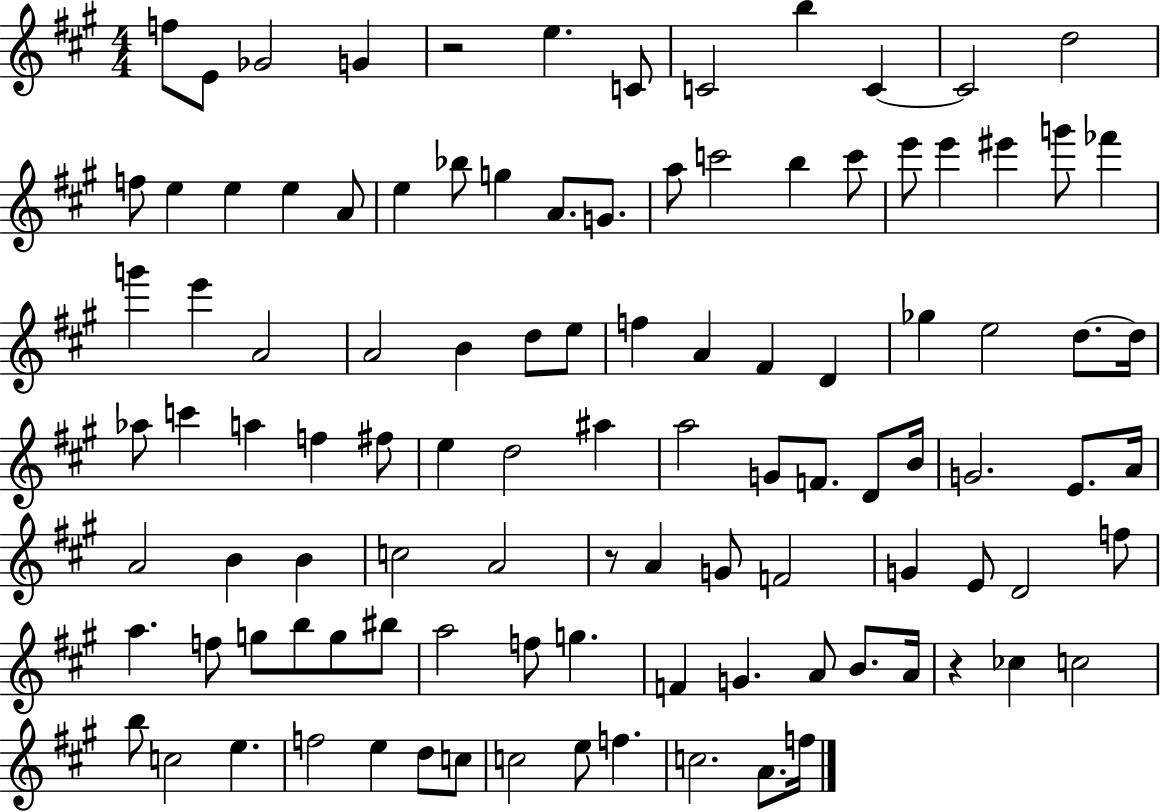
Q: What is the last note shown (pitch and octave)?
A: F5